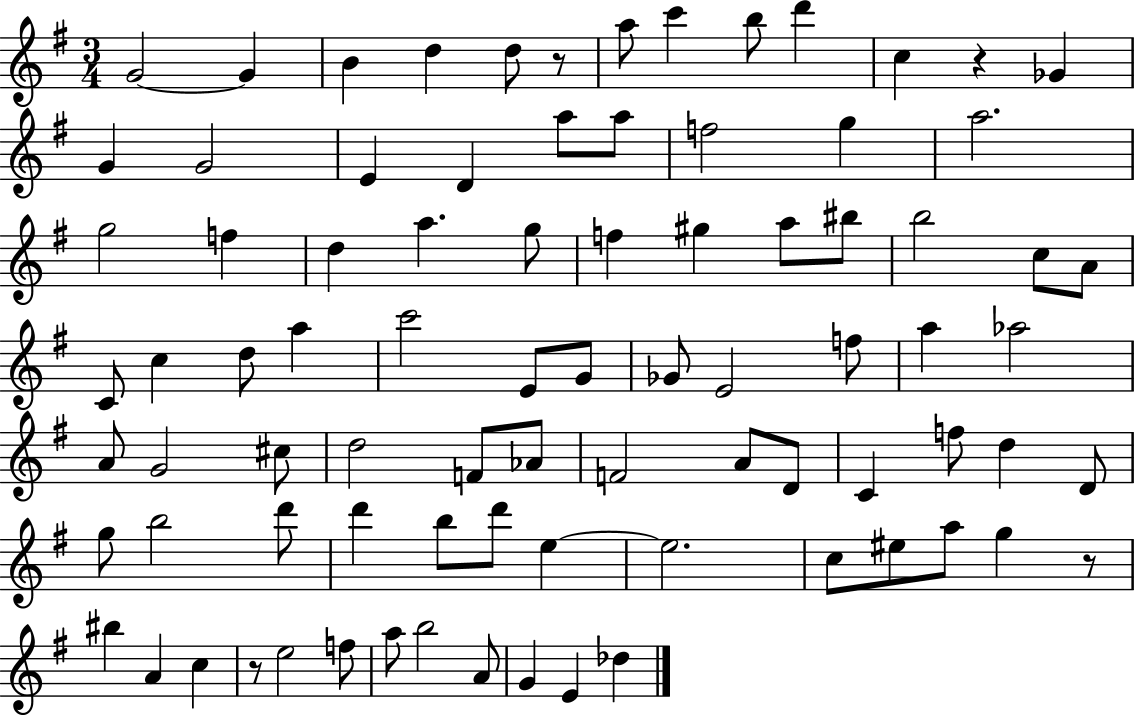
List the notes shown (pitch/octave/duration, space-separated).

G4/h G4/q B4/q D5/q D5/e R/e A5/e C6/q B5/e D6/q C5/q R/q Gb4/q G4/q G4/h E4/q D4/q A5/e A5/e F5/h G5/q A5/h. G5/h F5/q D5/q A5/q. G5/e F5/q G#5/q A5/e B#5/e B5/h C5/e A4/e C4/e C5/q D5/e A5/q C6/h E4/e G4/e Gb4/e E4/h F5/e A5/q Ab5/h A4/e G4/h C#5/e D5/h F4/e Ab4/e F4/h A4/e D4/e C4/q F5/e D5/q D4/e G5/e B5/h D6/e D6/q B5/e D6/e E5/q E5/h. C5/e E#5/e A5/e G5/q R/e B#5/q A4/q C5/q R/e E5/h F5/e A5/e B5/h A4/e G4/q E4/q Db5/q